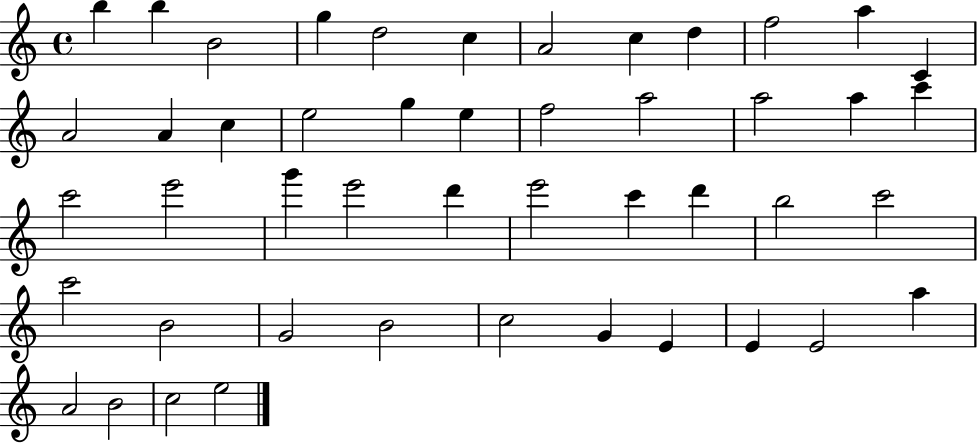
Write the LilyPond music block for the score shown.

{
  \clef treble
  \time 4/4
  \defaultTimeSignature
  \key c \major
  b''4 b''4 b'2 | g''4 d''2 c''4 | a'2 c''4 d''4 | f''2 a''4 c'4 | \break a'2 a'4 c''4 | e''2 g''4 e''4 | f''2 a''2 | a''2 a''4 c'''4 | \break c'''2 e'''2 | g'''4 e'''2 d'''4 | e'''2 c'''4 d'''4 | b''2 c'''2 | \break c'''2 b'2 | g'2 b'2 | c''2 g'4 e'4 | e'4 e'2 a''4 | \break a'2 b'2 | c''2 e''2 | \bar "|."
}